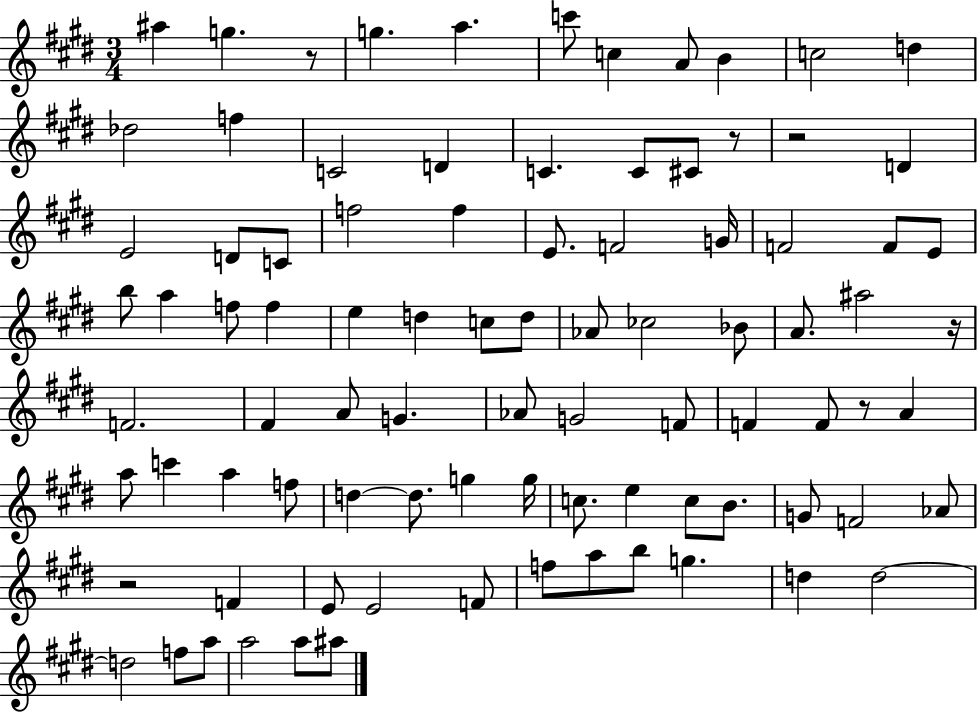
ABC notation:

X:1
T:
M:3/4
L:1/8
K:E
^a2 =g3 z | =g3 a3 | =c' =c2 A B2 | =c4 =d2 |
_d4 =f2 | =C4 =D2 | =C3 =C ^C z | z4 =D2 |
E4 =D =C | =f4 =f2 | E3/2 =F4 =G/2 | =F4 =F E |
b a2 =f =f2 | e2 =d2 =c =d | _A _c4 _B | A3/2 ^a4 z/2 |
=F6 | F2 A =G3 | _A =G4 =F | =F2 =F z A2 |
a =c'2 a2 =f | =d2- =d3/2 =g2 =g/2 | =c3/2 e2 =c B3/2 | =G =F4 _A |
z4 =F2 | E E4 =F | =f a b =g3 | =d2 =d4- |
=d4 =f a | a4 a ^a |]